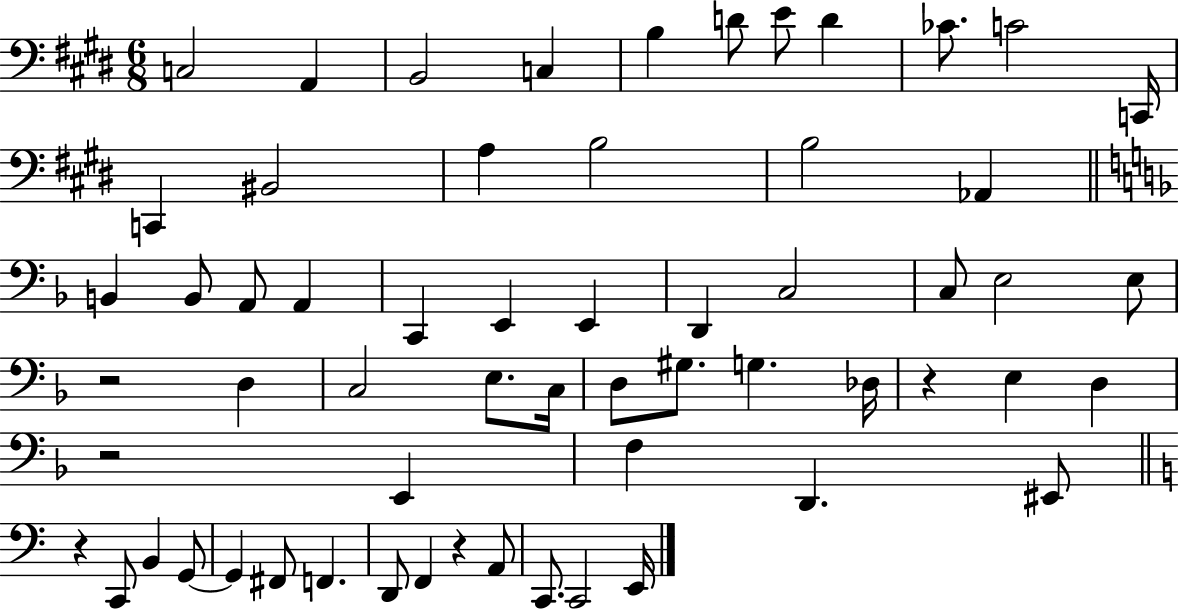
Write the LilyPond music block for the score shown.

{
  \clef bass
  \numericTimeSignature
  \time 6/8
  \key e \major
  c2 a,4 | b,2 c4 | b4 d'8 e'8 d'4 | ces'8. c'2 c,16 | \break c,4 bis,2 | a4 b2 | b2 aes,4 | \bar "||" \break \key f \major b,4 b,8 a,8 a,4 | c,4 e,4 e,4 | d,4 c2 | c8 e2 e8 | \break r2 d4 | c2 e8. c16 | d8 gis8. g4. des16 | r4 e4 d4 | \break r2 e,4 | f4 d,4. eis,8 | \bar "||" \break \key c \major r4 c,8 b,4 g,8~ | g,4 fis,8 f,4. | d,8 f,4 r4 a,8 | c,8. c,2 e,16 | \break \bar "|."
}